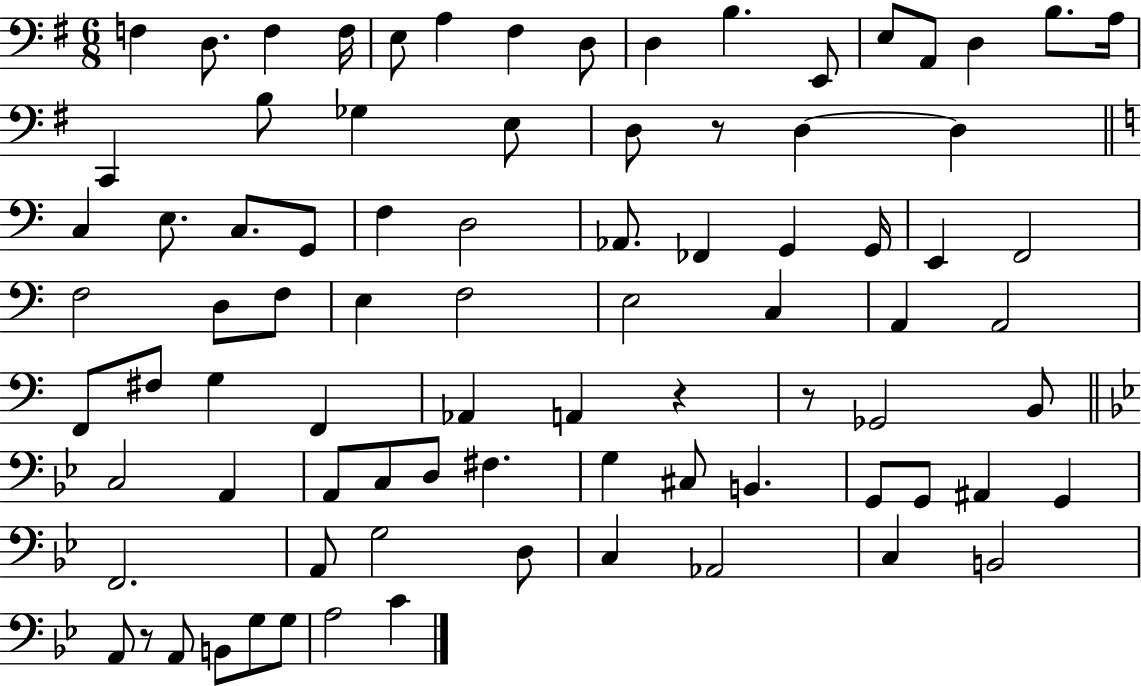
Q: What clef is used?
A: bass